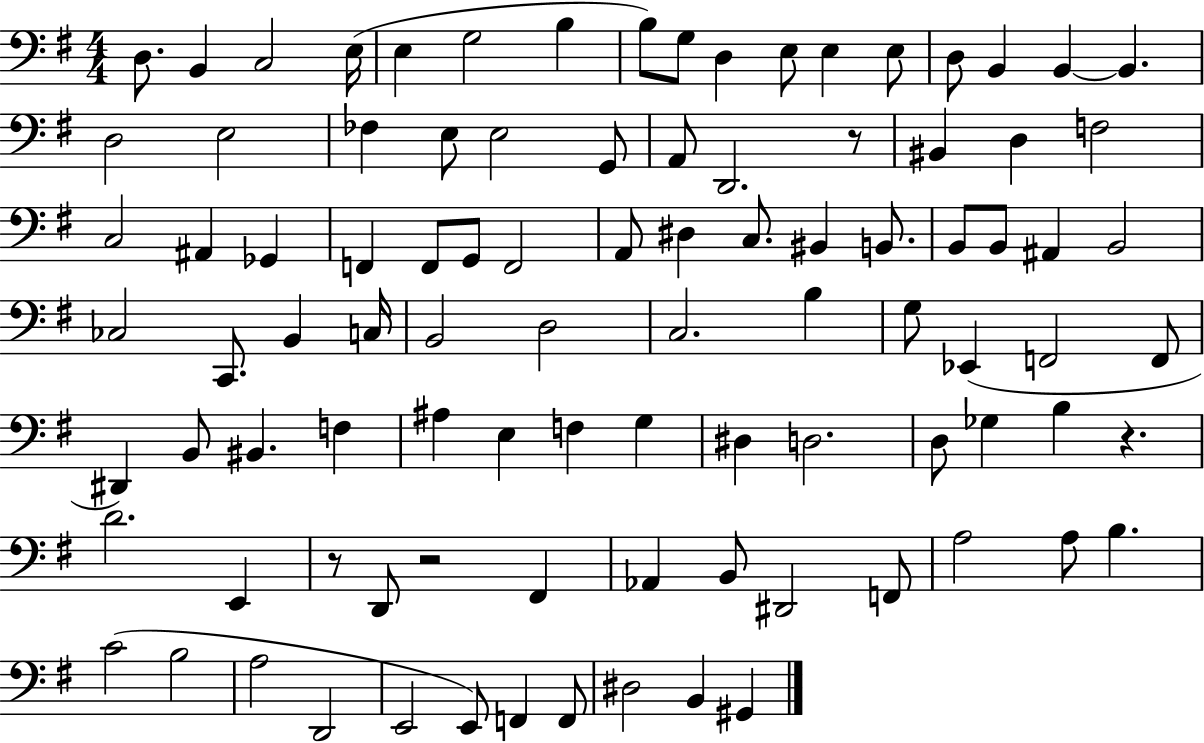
D3/e. B2/q C3/h E3/s E3/q G3/h B3/q B3/e G3/e D3/q E3/e E3/q E3/e D3/e B2/q B2/q B2/q. D3/h E3/h Fb3/q E3/e E3/h G2/e A2/e D2/h. R/e B#2/q D3/q F3/h C3/h A#2/q Gb2/q F2/q F2/e G2/e F2/h A2/e D#3/q C3/e. B#2/q B2/e. B2/e B2/e A#2/q B2/h Cb3/h C2/e. B2/q C3/s B2/h D3/h C3/h. B3/q G3/e Eb2/q F2/h F2/e D#2/q B2/e B#2/q. F3/q A#3/q E3/q F3/q G3/q D#3/q D3/h. D3/e Gb3/q B3/q R/q. D4/h. E2/q R/e D2/e R/h F#2/q Ab2/q B2/e D#2/h F2/e A3/h A3/e B3/q. C4/h B3/h A3/h D2/h E2/h E2/e F2/q F2/e D#3/h B2/q G#2/q